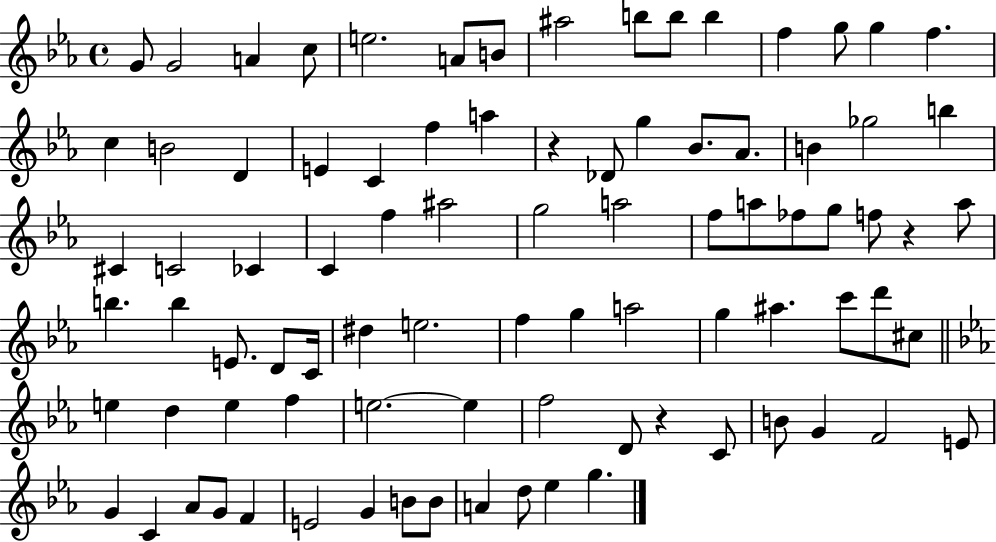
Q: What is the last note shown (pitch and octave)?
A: G5